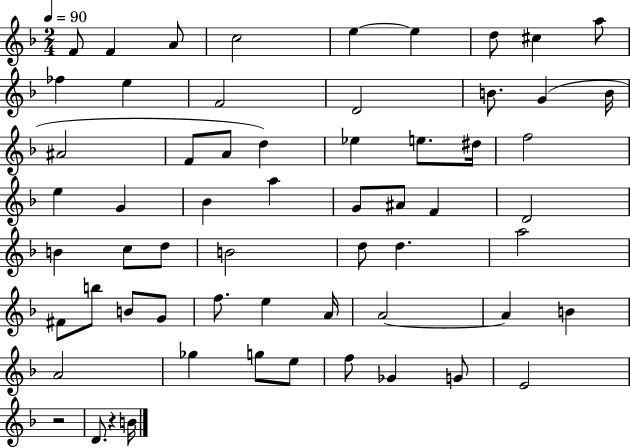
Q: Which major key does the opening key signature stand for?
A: F major